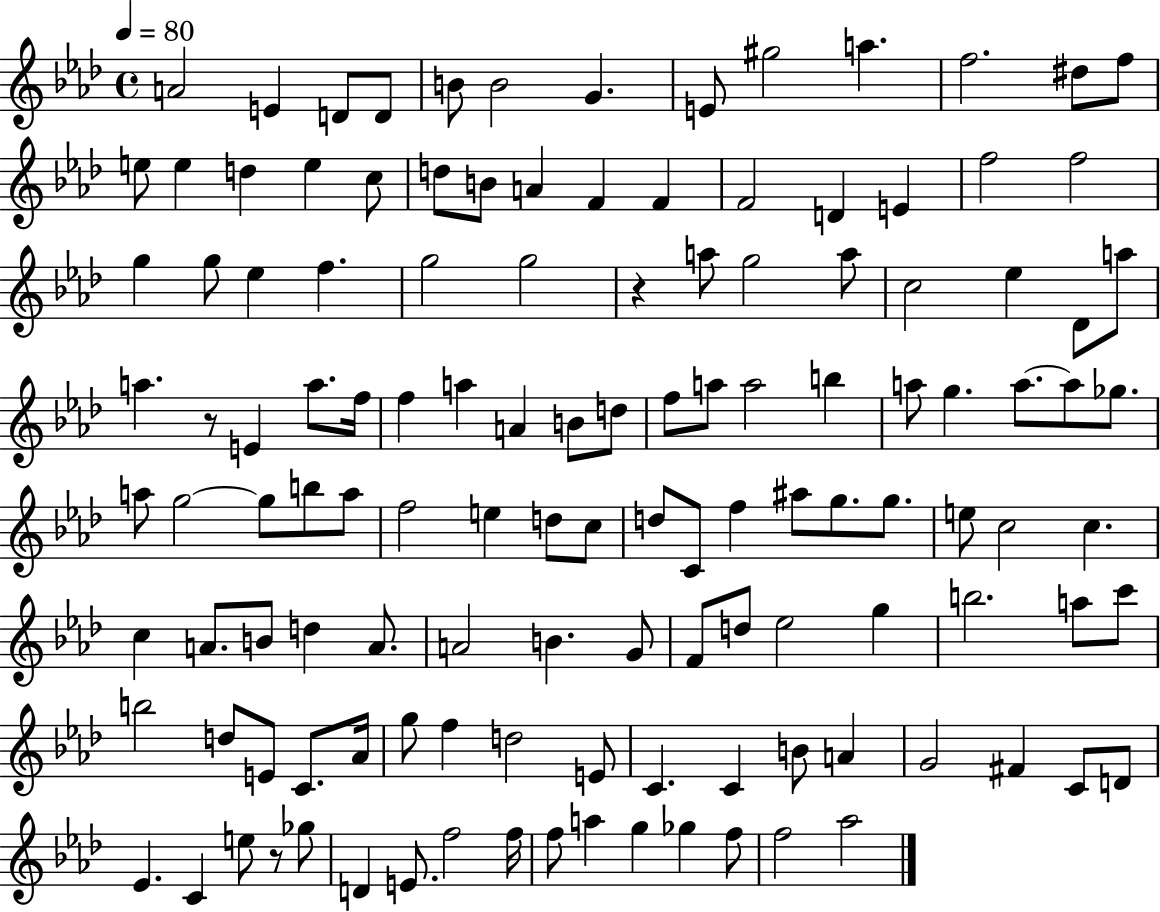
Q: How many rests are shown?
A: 3